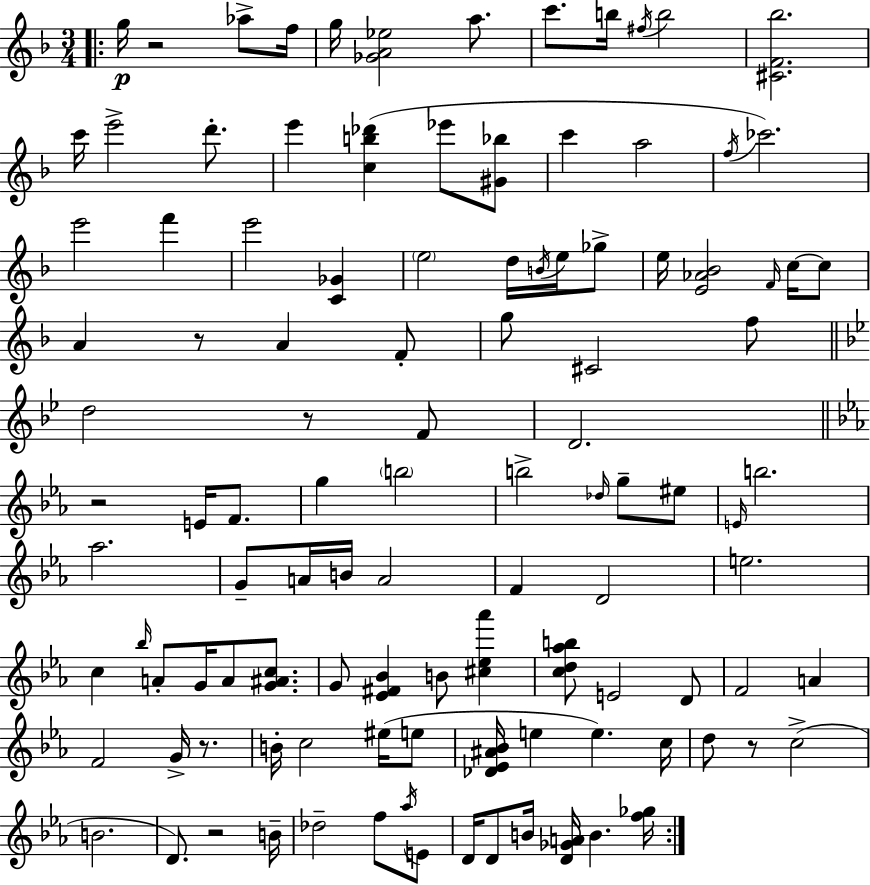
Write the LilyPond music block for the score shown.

{
  \clef treble
  \numericTimeSignature
  \time 3/4
  \key d \minor
  \repeat volta 2 { \bar ".|:" g''16\p r2 aes''8-> f''16 | g''16 <ges' a' ees''>2 a''8. | c'''8. b''16 \acciaccatura { fis''16 } b''2 | <cis' f' bes''>2. | \break c'''16 e'''2-> d'''8.-. | e'''4 <c'' b'' des'''>4( ees'''8 <gis' bes''>8 | c'''4 a''2 | \acciaccatura { f''16 }) ces'''2. | \break e'''2 f'''4 | e'''2 <c' ges'>4 | \parenthesize e''2 d''16 \acciaccatura { b'16 } e''16 ges''8-> | e''16 <e' aes' bes'>2 \grace { f'16 } c''16~ c''8 | \break a'4 r8 a'4 f'8-. | g''8 cis'2 f''8 | \bar "||" \break \key bes \major d''2 r8 f'8 | d'2. | \bar "||" \break \key ees \major r2 e'16 f'8. | g''4 \parenthesize b''2 | b''2-> \grace { des''16 } g''8-- eis''8 | \grace { e'16 } b''2. | \break aes''2. | g'8-- a'16 b'16 a'2 | f'4 d'2 | e''2. | \break c''4 \grace { bes''16 } a'8-. g'16 a'8 <g' ais' c''>8. | g'8 <ees' fis' bes'>4 b'8 <cis'' ees'' aes'''>4 | <c'' d'' aes'' b''>8 e'2 d'8 | f'2 a'4 | \break f'2 g'16-> r8. | b'16-. c''2 eis''16( e''8 | <des' ees' ais' bes'>16 e''4 e''4.) c''16 | d''8 r8 c''2->( | \break b'2. | d'8.) r2 b'16-- | des''2-- f''8 \acciaccatura { aes''16 } e'8 | d'16 d'8 b'16 <d' ges' a'>16 b'4. <f'' ges''>16 | \break }
}